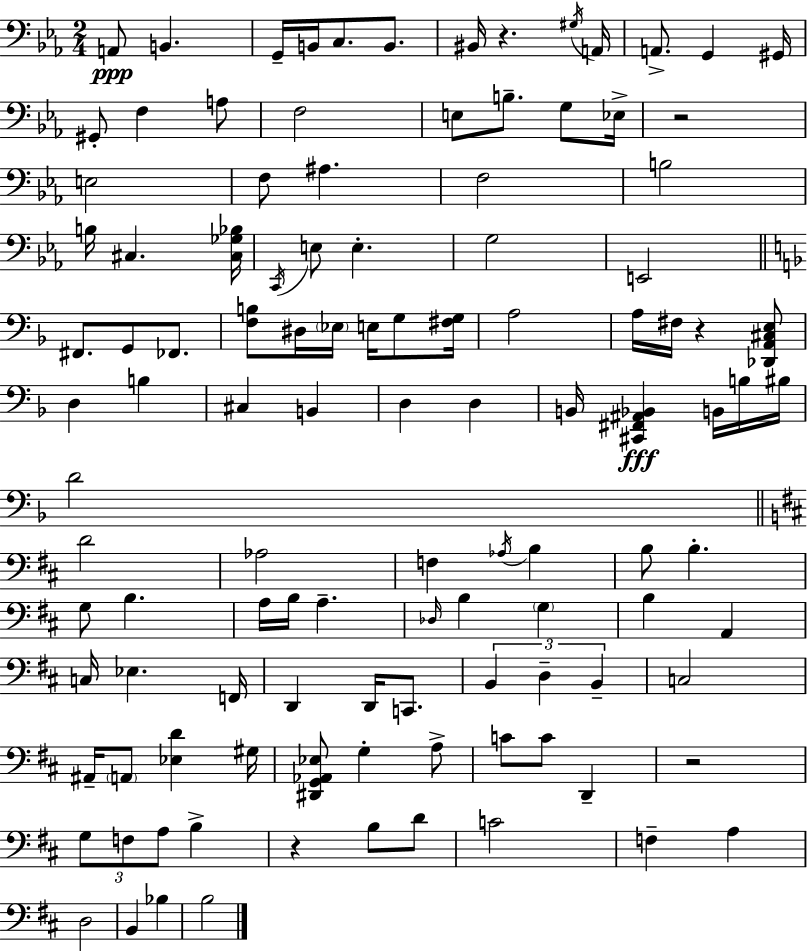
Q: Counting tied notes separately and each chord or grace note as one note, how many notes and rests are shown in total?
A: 113